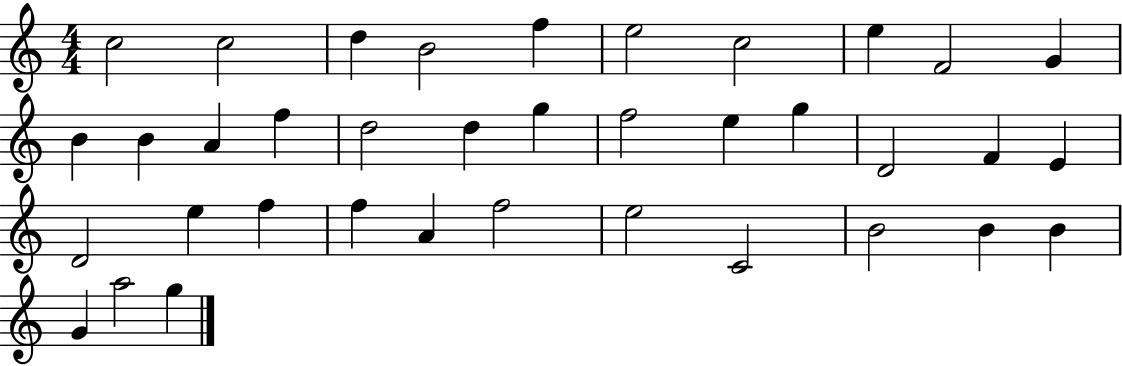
C5/h C5/h D5/q B4/h F5/q E5/h C5/h E5/q F4/h G4/q B4/q B4/q A4/q F5/q D5/h D5/q G5/q F5/h E5/q G5/q D4/h F4/q E4/q D4/h E5/q F5/q F5/q A4/q F5/h E5/h C4/h B4/h B4/q B4/q G4/q A5/h G5/q